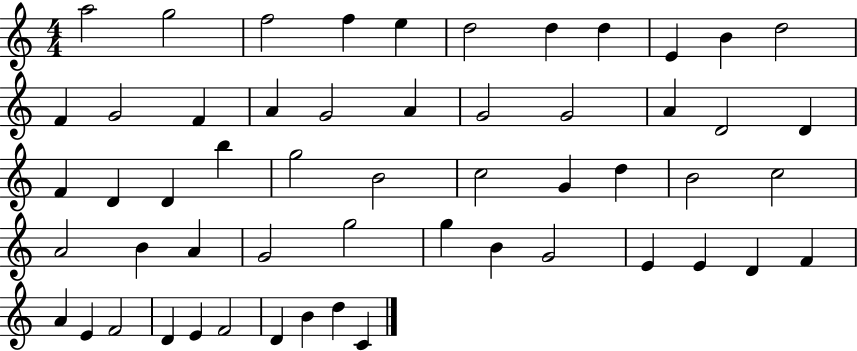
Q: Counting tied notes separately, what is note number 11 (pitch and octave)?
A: D5